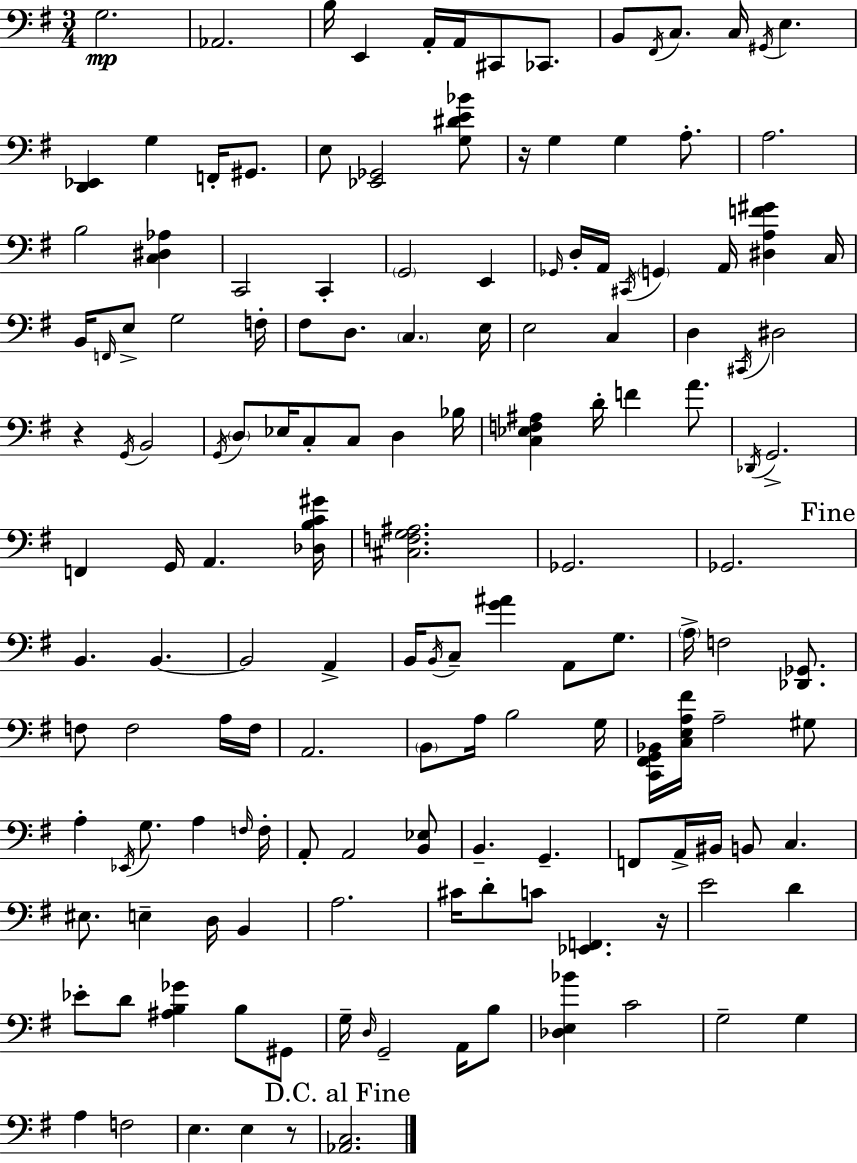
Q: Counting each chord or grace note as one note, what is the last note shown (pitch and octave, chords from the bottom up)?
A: [Ab2,C3]